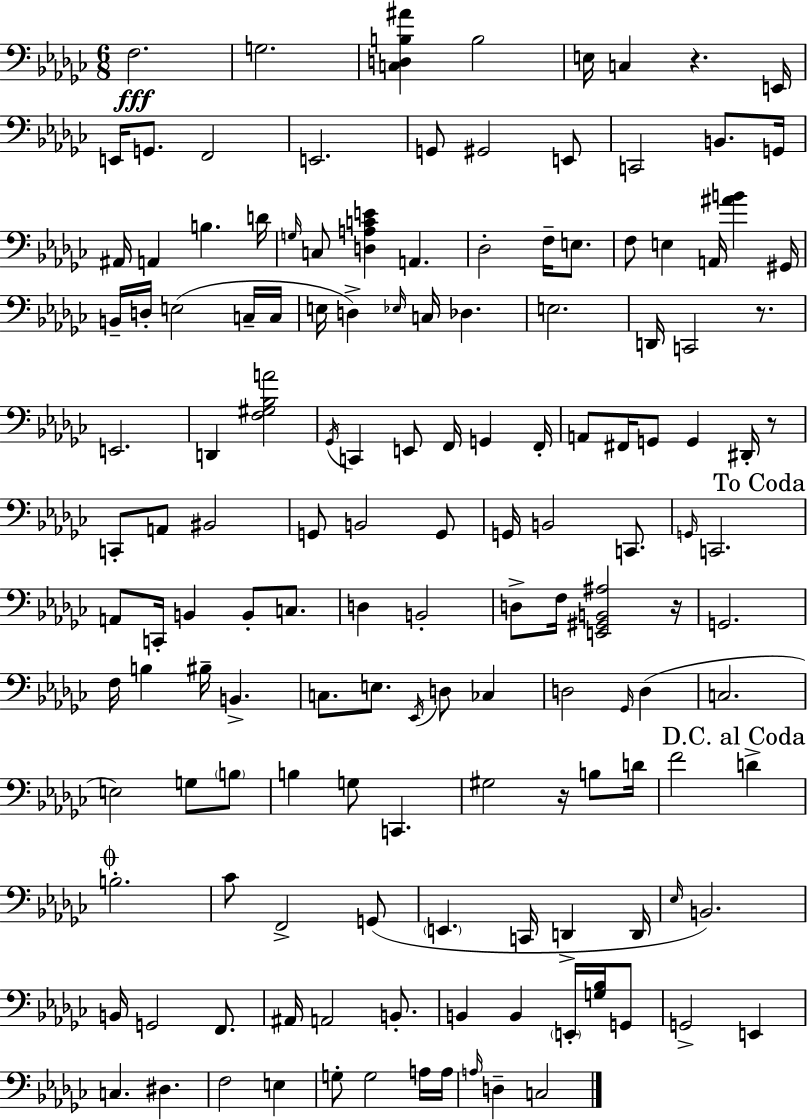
F3/h. G3/h. [C3,D3,B3,A#4]/q B3/h E3/s C3/q R/q. E2/s E2/s G2/e. F2/h E2/h. G2/e G#2/h E2/e C2/h B2/e. G2/s A#2/s A2/q B3/q. D4/s {G3/s} C3/e [D3,A3,C4,E4]/q A2/q. Db3/h F3/s E3/e. F3/e E3/q A2/s [A#4,B4]/q G#2/s B2/s D3/s E3/h C3/s C3/s E3/s D3/q {Eb3/s} C3/s Db3/q. E3/h. D2/s C2/h R/e. E2/h. D2/q [F3,G#3,Bb3,A4]/h {Gb2/s} C2/q E2/e F2/s G2/q F2/s A2/e F#2/s G2/e G2/q D#2/s R/e C2/e A2/e B#2/h G2/e B2/h G2/e G2/s B2/h C2/e. {G2/s} C2/h. A2/e C2/s B2/q B2/e C3/e. D3/q B2/h D3/e F3/s [E2,G#2,B2,A#3]/h R/s G2/h. F3/s B3/q B#3/s B2/q. C3/e. E3/e. {Eb2/s} D3/e Cb3/q D3/h {Gb2/s} D3/q C3/h. E3/h G3/e B3/e B3/q G3/e C2/q. G#3/h R/s B3/e D4/s F4/h D4/q B3/h. Cb4/e F2/h G2/e E2/q. C2/s D2/q D2/s {Eb3/s} B2/h. B2/s G2/h F2/e. A#2/s A2/h B2/e. B2/q B2/q E2/s [G3,Bb3]/s G2/e G2/h E2/q C3/q. D#3/q. F3/h E3/q G3/e G3/h A3/s A3/s {A3/s} D3/q C3/h